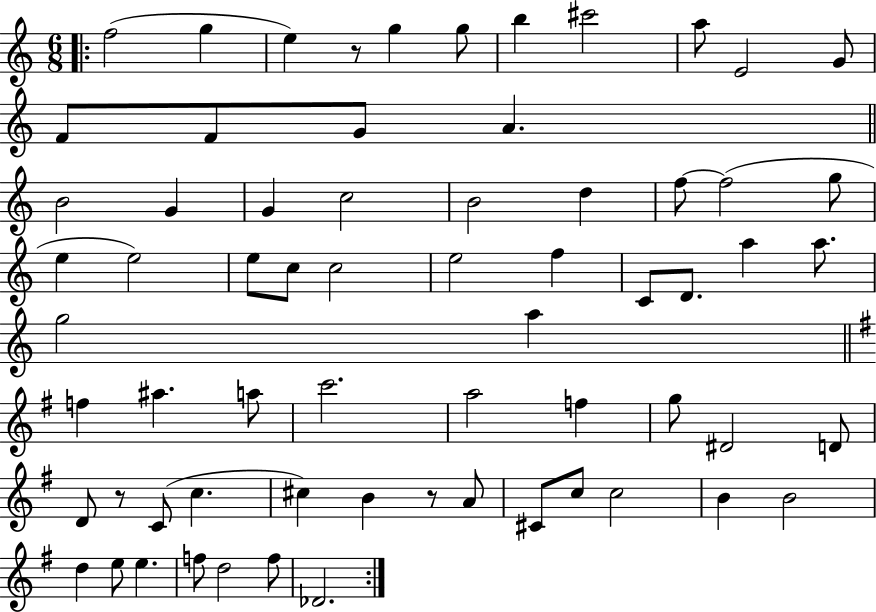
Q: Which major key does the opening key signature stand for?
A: C major